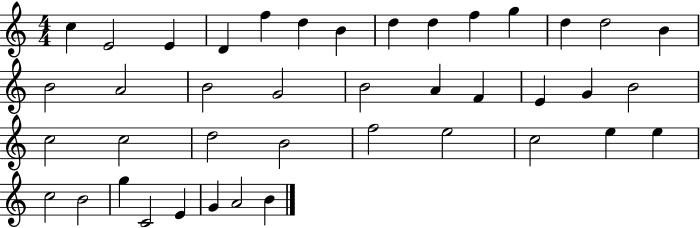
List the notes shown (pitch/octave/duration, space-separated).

C5/q E4/h E4/q D4/q F5/q D5/q B4/q D5/q D5/q F5/q G5/q D5/q D5/h B4/q B4/h A4/h B4/h G4/h B4/h A4/q F4/q E4/q G4/q B4/h C5/h C5/h D5/h B4/h F5/h E5/h C5/h E5/q E5/q C5/h B4/h G5/q C4/h E4/q G4/q A4/h B4/q